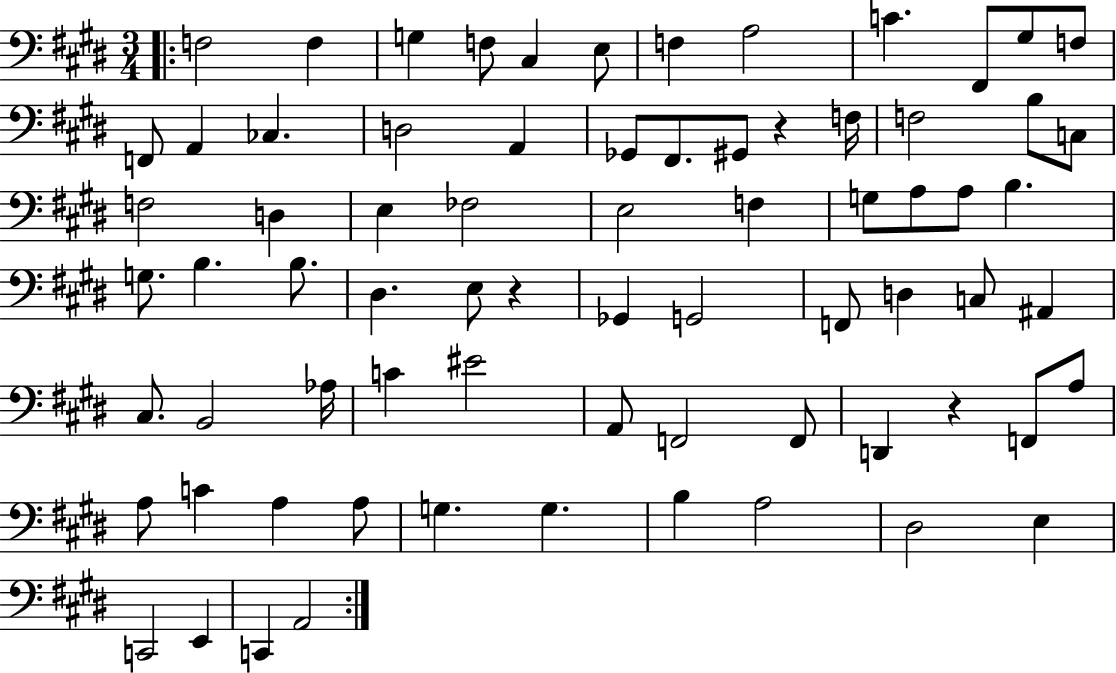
X:1
T:
M:3/4
L:1/8
K:E clef=bass
|: =F,4 =F,2 | =G,2 =F, C,2 E, | =F,2 A,4 | =C3 F,, G, =F, |
=F,, A,,2 _C,3 | =D,4 A,,2 | _G,, F,,3/2 ^G,, z2 =F,/2 | =F,4 B, =C, |
=F,4 =D,2 | E,2 _F,4 | E,4 =F,2 | =G, A, A, B,3 |
=G,3/2 B,3 B,3/2 | D,3 E, z2 | _G,,2 =G,,4 | =F,, =D,2 =C, ^A,,2 |
C,3/2 B,,4 _A,/2 | =C2 ^E4 | A,, =F,,4 =F,, | =D,,2 z2 =F,, A, |
A, =C2 A,2 A, | =G,3 =G,3 | B,2 A,4 | D,4 E,2 |
=C,,4 E,,2 | =C,,2 A,,4 :|